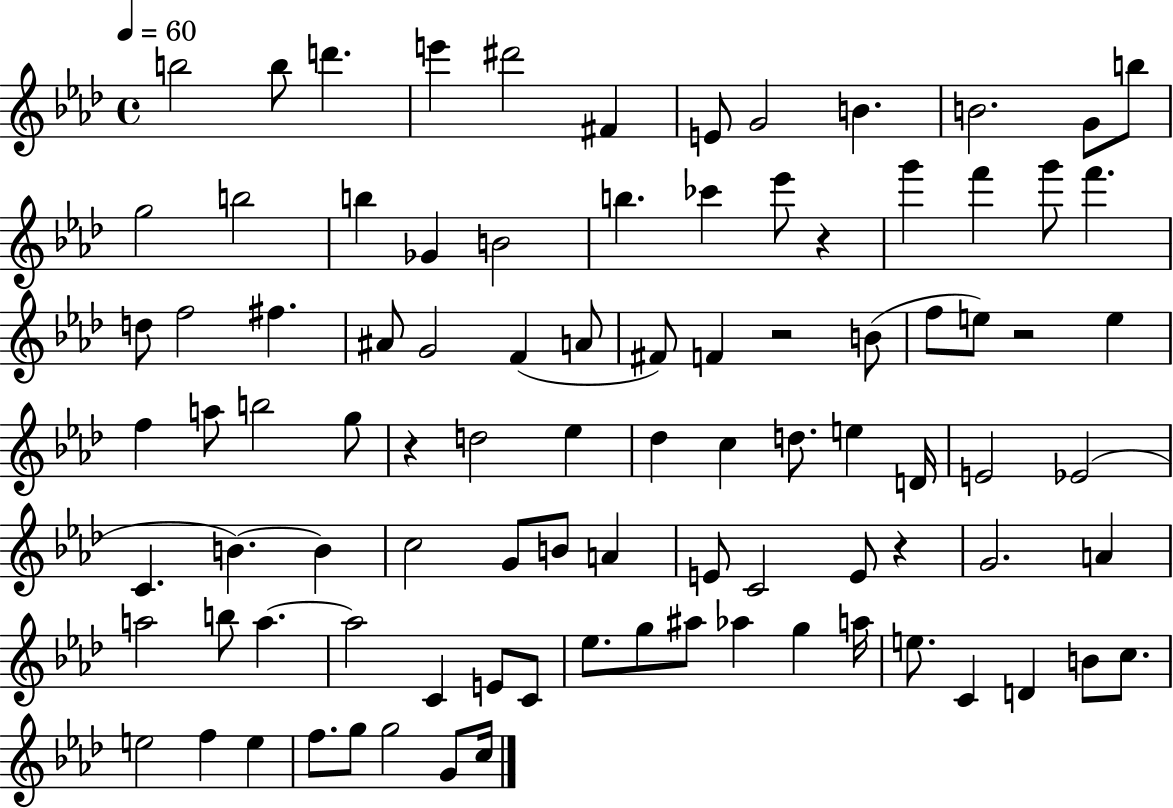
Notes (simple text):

B5/h B5/e D6/q. E6/q D#6/h F#4/q E4/e G4/h B4/q. B4/h. G4/e B5/e G5/h B5/h B5/q Gb4/q B4/h B5/q. Cb6/q Eb6/e R/q G6/q F6/q G6/e F6/q. D5/e F5/h F#5/q. A#4/e G4/h F4/q A4/e F#4/e F4/q R/h B4/e F5/e E5/e R/h E5/q F5/q A5/e B5/h G5/e R/q D5/h Eb5/q Db5/q C5/q D5/e. E5/q D4/s E4/h Eb4/h C4/q. B4/q. B4/q C5/h G4/e B4/e A4/q E4/e C4/h E4/e R/q G4/h. A4/q A5/h B5/e A5/q. A5/h C4/q E4/e C4/e Eb5/e. G5/e A#5/e Ab5/q G5/q A5/s E5/e. C4/q D4/q B4/e C5/e. E5/h F5/q E5/q F5/e. G5/e G5/h G4/e C5/s